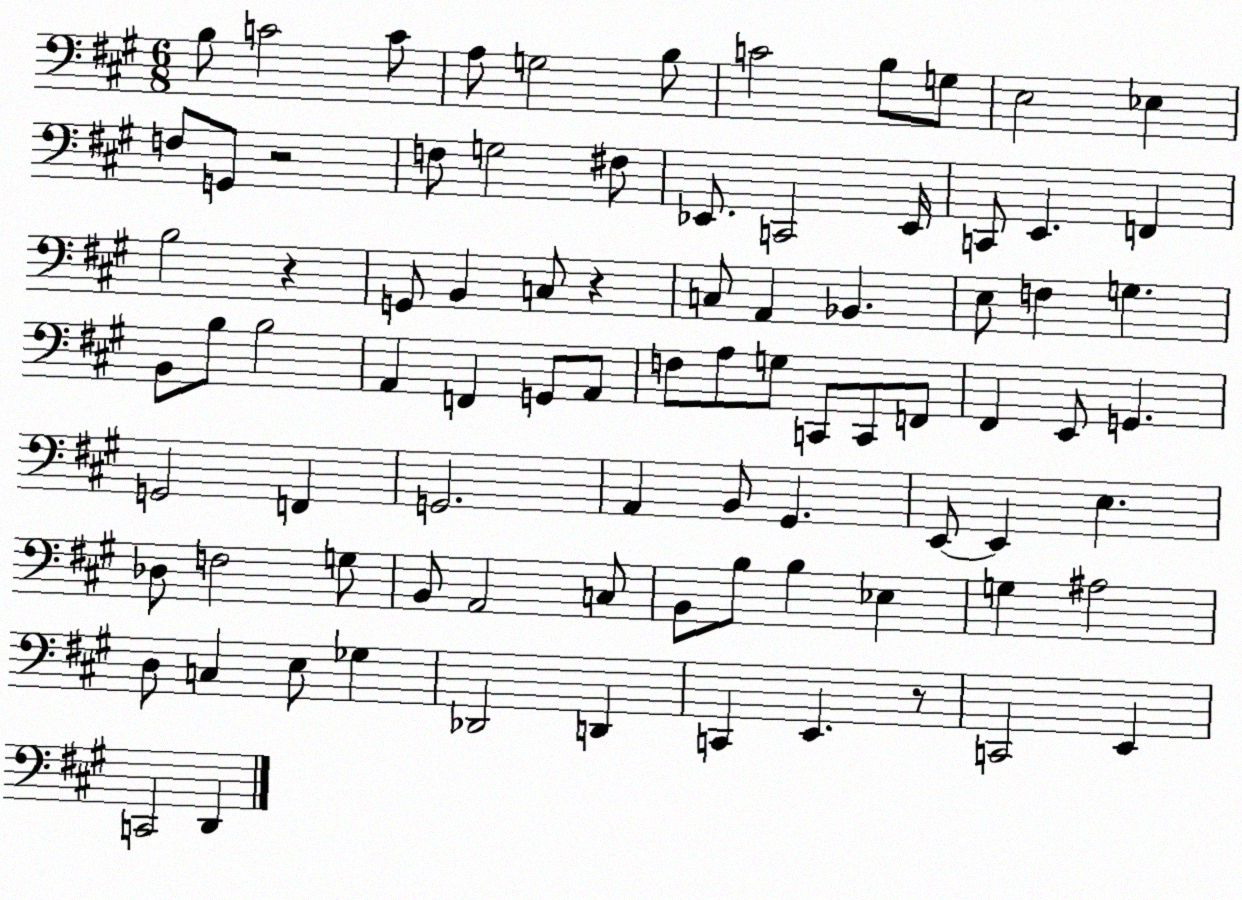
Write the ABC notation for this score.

X:1
T:
M:6/8
L:1/8
K:A clef=bass
B, =C4 =C | A, =G,4 B, | =C4 B, =G, | E,4 _E,2 |
=F, =G,, z4 | =F, =G,4 ^F, | _E,,3/2 =C,,4 _E,,/2 | =C,, E,,3 =F,,2 |
B,4 z2 | =G,, B,,2 =C, z2 | =C, A,,2 _B,,3 | E, =F,2 =G,3 |
B,, B, B,4 | A,,2 =F,,2 =G,, A,, | =F, A, =G, =C,, =C,, =F,, | F,,2 E,, =G,,3 |
=G,,4 =F,,2 | =G,,6 | A,,2 B,, G,,3 | E,,- E,,2 E,3 |
_D, =F,4 =G, | B,, A,,4 =C, | B,, B, B,2 _E,2 | =G,2 ^A,4 |
D, =C,2 E, _G,2 | _D,,4 =D,,2 | =C,,2 E,,3 z | =C,,4 E,,2 |
=C,,4 D,,2 |]